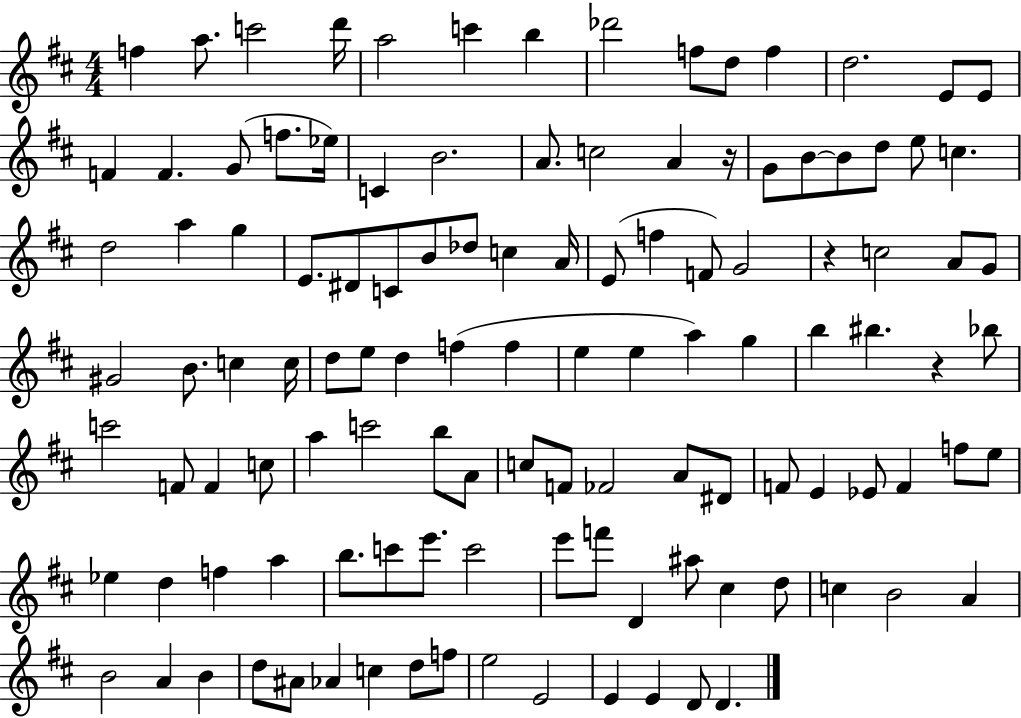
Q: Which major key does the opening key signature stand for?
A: D major